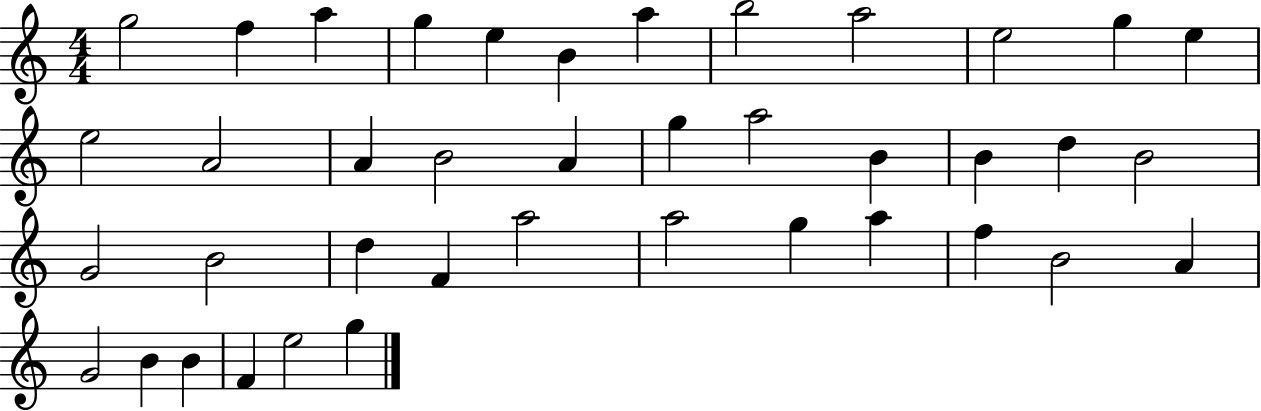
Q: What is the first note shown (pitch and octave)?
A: G5